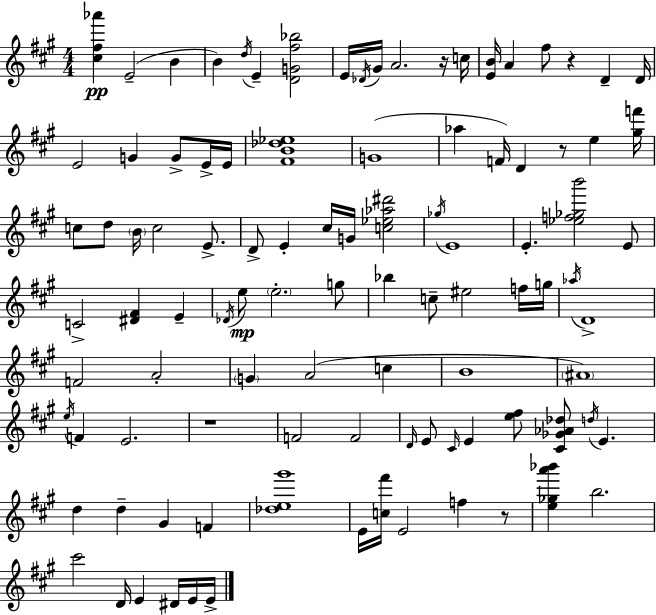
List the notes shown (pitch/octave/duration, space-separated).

[C#5,F#5,Ab6]/q E4/h B4/q B4/q {D5/s} E4/q [D4,G4,F#5,Bb5]/h E4/s {Db4/s} G#4/s A4/h. R/s C5/s [E4,B4]/s A4/q F#5/e R/q D4/q D4/s E4/h G4/q G4/e E4/s E4/s [F#4,B4,Db5,Eb5]/w G4/w Ab5/q F4/s D4/q R/e E5/q [G#5,F6]/s C5/e D5/e B4/s C5/h E4/e. D4/e E4/q C#5/s G4/s [C5,Eb5,Ab5,D#6]/h {Gb5/s} E4/w E4/q. [Eb5,F5,Gb5,B6]/h E4/e C4/h [D#4,F#4]/q E4/q {Db4/s} E5/e E5/h. G5/e Bb5/q C5/e E#5/h F5/s G5/s {Ab5/s} D4/w F4/h A4/h G4/q A4/h C5/q B4/w A#4/w {E5/s} F4/q E4/h. R/w F4/h F4/h {D4/s} E4/e {C#4/s} E4/q [E5,F#5]/e [C#4,Gb4,Ab4,Db5]/e {D5/s} E4/q. D5/q D5/q G#4/q F4/q [Db5,E5,G#6]/w E4/s [C5,F#6]/s E4/h F5/q R/e [E5,Gb5,A6,Bb6]/q B5/h. C#6/h D4/s E4/q D#4/s E4/s E4/s